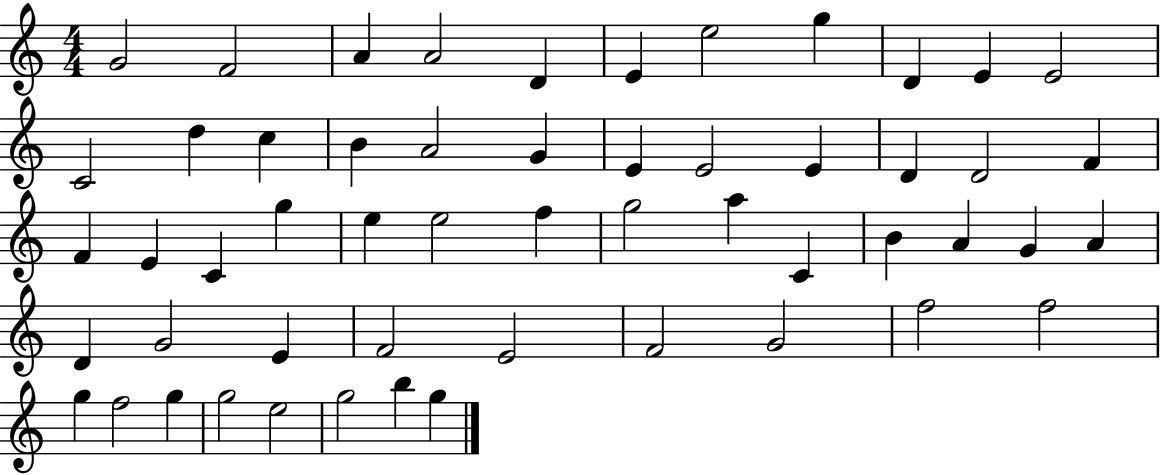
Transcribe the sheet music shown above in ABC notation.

X:1
T:
M:4/4
L:1/8
K:C
G4 F4 | A2 A4 D2 | E2 e4 g2 | D2 E2 E4 |
C4 d2 c2 | B2 A4 G2 | E2 E4 E2 | D2 D4 F2 |
F2 E2 C2 g2 | e2 e4 f2 | g4 a2 C2 | B2 A2 G2 A2 |
D2 G4 E2 | F4 E4 | F4 G4 | f4 f4 |
g2 f4 g2 | g4 e4 | g4 b2 g2 |]